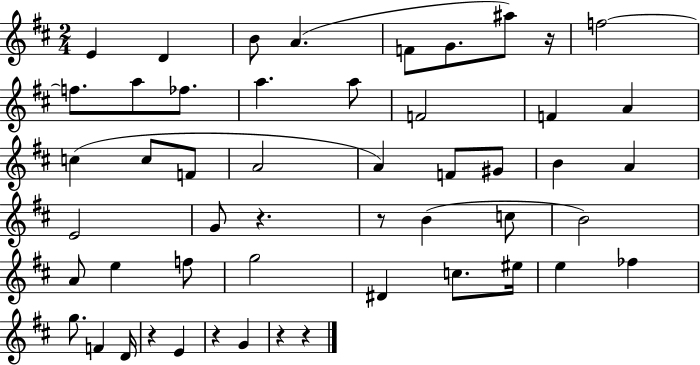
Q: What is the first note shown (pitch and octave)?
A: E4